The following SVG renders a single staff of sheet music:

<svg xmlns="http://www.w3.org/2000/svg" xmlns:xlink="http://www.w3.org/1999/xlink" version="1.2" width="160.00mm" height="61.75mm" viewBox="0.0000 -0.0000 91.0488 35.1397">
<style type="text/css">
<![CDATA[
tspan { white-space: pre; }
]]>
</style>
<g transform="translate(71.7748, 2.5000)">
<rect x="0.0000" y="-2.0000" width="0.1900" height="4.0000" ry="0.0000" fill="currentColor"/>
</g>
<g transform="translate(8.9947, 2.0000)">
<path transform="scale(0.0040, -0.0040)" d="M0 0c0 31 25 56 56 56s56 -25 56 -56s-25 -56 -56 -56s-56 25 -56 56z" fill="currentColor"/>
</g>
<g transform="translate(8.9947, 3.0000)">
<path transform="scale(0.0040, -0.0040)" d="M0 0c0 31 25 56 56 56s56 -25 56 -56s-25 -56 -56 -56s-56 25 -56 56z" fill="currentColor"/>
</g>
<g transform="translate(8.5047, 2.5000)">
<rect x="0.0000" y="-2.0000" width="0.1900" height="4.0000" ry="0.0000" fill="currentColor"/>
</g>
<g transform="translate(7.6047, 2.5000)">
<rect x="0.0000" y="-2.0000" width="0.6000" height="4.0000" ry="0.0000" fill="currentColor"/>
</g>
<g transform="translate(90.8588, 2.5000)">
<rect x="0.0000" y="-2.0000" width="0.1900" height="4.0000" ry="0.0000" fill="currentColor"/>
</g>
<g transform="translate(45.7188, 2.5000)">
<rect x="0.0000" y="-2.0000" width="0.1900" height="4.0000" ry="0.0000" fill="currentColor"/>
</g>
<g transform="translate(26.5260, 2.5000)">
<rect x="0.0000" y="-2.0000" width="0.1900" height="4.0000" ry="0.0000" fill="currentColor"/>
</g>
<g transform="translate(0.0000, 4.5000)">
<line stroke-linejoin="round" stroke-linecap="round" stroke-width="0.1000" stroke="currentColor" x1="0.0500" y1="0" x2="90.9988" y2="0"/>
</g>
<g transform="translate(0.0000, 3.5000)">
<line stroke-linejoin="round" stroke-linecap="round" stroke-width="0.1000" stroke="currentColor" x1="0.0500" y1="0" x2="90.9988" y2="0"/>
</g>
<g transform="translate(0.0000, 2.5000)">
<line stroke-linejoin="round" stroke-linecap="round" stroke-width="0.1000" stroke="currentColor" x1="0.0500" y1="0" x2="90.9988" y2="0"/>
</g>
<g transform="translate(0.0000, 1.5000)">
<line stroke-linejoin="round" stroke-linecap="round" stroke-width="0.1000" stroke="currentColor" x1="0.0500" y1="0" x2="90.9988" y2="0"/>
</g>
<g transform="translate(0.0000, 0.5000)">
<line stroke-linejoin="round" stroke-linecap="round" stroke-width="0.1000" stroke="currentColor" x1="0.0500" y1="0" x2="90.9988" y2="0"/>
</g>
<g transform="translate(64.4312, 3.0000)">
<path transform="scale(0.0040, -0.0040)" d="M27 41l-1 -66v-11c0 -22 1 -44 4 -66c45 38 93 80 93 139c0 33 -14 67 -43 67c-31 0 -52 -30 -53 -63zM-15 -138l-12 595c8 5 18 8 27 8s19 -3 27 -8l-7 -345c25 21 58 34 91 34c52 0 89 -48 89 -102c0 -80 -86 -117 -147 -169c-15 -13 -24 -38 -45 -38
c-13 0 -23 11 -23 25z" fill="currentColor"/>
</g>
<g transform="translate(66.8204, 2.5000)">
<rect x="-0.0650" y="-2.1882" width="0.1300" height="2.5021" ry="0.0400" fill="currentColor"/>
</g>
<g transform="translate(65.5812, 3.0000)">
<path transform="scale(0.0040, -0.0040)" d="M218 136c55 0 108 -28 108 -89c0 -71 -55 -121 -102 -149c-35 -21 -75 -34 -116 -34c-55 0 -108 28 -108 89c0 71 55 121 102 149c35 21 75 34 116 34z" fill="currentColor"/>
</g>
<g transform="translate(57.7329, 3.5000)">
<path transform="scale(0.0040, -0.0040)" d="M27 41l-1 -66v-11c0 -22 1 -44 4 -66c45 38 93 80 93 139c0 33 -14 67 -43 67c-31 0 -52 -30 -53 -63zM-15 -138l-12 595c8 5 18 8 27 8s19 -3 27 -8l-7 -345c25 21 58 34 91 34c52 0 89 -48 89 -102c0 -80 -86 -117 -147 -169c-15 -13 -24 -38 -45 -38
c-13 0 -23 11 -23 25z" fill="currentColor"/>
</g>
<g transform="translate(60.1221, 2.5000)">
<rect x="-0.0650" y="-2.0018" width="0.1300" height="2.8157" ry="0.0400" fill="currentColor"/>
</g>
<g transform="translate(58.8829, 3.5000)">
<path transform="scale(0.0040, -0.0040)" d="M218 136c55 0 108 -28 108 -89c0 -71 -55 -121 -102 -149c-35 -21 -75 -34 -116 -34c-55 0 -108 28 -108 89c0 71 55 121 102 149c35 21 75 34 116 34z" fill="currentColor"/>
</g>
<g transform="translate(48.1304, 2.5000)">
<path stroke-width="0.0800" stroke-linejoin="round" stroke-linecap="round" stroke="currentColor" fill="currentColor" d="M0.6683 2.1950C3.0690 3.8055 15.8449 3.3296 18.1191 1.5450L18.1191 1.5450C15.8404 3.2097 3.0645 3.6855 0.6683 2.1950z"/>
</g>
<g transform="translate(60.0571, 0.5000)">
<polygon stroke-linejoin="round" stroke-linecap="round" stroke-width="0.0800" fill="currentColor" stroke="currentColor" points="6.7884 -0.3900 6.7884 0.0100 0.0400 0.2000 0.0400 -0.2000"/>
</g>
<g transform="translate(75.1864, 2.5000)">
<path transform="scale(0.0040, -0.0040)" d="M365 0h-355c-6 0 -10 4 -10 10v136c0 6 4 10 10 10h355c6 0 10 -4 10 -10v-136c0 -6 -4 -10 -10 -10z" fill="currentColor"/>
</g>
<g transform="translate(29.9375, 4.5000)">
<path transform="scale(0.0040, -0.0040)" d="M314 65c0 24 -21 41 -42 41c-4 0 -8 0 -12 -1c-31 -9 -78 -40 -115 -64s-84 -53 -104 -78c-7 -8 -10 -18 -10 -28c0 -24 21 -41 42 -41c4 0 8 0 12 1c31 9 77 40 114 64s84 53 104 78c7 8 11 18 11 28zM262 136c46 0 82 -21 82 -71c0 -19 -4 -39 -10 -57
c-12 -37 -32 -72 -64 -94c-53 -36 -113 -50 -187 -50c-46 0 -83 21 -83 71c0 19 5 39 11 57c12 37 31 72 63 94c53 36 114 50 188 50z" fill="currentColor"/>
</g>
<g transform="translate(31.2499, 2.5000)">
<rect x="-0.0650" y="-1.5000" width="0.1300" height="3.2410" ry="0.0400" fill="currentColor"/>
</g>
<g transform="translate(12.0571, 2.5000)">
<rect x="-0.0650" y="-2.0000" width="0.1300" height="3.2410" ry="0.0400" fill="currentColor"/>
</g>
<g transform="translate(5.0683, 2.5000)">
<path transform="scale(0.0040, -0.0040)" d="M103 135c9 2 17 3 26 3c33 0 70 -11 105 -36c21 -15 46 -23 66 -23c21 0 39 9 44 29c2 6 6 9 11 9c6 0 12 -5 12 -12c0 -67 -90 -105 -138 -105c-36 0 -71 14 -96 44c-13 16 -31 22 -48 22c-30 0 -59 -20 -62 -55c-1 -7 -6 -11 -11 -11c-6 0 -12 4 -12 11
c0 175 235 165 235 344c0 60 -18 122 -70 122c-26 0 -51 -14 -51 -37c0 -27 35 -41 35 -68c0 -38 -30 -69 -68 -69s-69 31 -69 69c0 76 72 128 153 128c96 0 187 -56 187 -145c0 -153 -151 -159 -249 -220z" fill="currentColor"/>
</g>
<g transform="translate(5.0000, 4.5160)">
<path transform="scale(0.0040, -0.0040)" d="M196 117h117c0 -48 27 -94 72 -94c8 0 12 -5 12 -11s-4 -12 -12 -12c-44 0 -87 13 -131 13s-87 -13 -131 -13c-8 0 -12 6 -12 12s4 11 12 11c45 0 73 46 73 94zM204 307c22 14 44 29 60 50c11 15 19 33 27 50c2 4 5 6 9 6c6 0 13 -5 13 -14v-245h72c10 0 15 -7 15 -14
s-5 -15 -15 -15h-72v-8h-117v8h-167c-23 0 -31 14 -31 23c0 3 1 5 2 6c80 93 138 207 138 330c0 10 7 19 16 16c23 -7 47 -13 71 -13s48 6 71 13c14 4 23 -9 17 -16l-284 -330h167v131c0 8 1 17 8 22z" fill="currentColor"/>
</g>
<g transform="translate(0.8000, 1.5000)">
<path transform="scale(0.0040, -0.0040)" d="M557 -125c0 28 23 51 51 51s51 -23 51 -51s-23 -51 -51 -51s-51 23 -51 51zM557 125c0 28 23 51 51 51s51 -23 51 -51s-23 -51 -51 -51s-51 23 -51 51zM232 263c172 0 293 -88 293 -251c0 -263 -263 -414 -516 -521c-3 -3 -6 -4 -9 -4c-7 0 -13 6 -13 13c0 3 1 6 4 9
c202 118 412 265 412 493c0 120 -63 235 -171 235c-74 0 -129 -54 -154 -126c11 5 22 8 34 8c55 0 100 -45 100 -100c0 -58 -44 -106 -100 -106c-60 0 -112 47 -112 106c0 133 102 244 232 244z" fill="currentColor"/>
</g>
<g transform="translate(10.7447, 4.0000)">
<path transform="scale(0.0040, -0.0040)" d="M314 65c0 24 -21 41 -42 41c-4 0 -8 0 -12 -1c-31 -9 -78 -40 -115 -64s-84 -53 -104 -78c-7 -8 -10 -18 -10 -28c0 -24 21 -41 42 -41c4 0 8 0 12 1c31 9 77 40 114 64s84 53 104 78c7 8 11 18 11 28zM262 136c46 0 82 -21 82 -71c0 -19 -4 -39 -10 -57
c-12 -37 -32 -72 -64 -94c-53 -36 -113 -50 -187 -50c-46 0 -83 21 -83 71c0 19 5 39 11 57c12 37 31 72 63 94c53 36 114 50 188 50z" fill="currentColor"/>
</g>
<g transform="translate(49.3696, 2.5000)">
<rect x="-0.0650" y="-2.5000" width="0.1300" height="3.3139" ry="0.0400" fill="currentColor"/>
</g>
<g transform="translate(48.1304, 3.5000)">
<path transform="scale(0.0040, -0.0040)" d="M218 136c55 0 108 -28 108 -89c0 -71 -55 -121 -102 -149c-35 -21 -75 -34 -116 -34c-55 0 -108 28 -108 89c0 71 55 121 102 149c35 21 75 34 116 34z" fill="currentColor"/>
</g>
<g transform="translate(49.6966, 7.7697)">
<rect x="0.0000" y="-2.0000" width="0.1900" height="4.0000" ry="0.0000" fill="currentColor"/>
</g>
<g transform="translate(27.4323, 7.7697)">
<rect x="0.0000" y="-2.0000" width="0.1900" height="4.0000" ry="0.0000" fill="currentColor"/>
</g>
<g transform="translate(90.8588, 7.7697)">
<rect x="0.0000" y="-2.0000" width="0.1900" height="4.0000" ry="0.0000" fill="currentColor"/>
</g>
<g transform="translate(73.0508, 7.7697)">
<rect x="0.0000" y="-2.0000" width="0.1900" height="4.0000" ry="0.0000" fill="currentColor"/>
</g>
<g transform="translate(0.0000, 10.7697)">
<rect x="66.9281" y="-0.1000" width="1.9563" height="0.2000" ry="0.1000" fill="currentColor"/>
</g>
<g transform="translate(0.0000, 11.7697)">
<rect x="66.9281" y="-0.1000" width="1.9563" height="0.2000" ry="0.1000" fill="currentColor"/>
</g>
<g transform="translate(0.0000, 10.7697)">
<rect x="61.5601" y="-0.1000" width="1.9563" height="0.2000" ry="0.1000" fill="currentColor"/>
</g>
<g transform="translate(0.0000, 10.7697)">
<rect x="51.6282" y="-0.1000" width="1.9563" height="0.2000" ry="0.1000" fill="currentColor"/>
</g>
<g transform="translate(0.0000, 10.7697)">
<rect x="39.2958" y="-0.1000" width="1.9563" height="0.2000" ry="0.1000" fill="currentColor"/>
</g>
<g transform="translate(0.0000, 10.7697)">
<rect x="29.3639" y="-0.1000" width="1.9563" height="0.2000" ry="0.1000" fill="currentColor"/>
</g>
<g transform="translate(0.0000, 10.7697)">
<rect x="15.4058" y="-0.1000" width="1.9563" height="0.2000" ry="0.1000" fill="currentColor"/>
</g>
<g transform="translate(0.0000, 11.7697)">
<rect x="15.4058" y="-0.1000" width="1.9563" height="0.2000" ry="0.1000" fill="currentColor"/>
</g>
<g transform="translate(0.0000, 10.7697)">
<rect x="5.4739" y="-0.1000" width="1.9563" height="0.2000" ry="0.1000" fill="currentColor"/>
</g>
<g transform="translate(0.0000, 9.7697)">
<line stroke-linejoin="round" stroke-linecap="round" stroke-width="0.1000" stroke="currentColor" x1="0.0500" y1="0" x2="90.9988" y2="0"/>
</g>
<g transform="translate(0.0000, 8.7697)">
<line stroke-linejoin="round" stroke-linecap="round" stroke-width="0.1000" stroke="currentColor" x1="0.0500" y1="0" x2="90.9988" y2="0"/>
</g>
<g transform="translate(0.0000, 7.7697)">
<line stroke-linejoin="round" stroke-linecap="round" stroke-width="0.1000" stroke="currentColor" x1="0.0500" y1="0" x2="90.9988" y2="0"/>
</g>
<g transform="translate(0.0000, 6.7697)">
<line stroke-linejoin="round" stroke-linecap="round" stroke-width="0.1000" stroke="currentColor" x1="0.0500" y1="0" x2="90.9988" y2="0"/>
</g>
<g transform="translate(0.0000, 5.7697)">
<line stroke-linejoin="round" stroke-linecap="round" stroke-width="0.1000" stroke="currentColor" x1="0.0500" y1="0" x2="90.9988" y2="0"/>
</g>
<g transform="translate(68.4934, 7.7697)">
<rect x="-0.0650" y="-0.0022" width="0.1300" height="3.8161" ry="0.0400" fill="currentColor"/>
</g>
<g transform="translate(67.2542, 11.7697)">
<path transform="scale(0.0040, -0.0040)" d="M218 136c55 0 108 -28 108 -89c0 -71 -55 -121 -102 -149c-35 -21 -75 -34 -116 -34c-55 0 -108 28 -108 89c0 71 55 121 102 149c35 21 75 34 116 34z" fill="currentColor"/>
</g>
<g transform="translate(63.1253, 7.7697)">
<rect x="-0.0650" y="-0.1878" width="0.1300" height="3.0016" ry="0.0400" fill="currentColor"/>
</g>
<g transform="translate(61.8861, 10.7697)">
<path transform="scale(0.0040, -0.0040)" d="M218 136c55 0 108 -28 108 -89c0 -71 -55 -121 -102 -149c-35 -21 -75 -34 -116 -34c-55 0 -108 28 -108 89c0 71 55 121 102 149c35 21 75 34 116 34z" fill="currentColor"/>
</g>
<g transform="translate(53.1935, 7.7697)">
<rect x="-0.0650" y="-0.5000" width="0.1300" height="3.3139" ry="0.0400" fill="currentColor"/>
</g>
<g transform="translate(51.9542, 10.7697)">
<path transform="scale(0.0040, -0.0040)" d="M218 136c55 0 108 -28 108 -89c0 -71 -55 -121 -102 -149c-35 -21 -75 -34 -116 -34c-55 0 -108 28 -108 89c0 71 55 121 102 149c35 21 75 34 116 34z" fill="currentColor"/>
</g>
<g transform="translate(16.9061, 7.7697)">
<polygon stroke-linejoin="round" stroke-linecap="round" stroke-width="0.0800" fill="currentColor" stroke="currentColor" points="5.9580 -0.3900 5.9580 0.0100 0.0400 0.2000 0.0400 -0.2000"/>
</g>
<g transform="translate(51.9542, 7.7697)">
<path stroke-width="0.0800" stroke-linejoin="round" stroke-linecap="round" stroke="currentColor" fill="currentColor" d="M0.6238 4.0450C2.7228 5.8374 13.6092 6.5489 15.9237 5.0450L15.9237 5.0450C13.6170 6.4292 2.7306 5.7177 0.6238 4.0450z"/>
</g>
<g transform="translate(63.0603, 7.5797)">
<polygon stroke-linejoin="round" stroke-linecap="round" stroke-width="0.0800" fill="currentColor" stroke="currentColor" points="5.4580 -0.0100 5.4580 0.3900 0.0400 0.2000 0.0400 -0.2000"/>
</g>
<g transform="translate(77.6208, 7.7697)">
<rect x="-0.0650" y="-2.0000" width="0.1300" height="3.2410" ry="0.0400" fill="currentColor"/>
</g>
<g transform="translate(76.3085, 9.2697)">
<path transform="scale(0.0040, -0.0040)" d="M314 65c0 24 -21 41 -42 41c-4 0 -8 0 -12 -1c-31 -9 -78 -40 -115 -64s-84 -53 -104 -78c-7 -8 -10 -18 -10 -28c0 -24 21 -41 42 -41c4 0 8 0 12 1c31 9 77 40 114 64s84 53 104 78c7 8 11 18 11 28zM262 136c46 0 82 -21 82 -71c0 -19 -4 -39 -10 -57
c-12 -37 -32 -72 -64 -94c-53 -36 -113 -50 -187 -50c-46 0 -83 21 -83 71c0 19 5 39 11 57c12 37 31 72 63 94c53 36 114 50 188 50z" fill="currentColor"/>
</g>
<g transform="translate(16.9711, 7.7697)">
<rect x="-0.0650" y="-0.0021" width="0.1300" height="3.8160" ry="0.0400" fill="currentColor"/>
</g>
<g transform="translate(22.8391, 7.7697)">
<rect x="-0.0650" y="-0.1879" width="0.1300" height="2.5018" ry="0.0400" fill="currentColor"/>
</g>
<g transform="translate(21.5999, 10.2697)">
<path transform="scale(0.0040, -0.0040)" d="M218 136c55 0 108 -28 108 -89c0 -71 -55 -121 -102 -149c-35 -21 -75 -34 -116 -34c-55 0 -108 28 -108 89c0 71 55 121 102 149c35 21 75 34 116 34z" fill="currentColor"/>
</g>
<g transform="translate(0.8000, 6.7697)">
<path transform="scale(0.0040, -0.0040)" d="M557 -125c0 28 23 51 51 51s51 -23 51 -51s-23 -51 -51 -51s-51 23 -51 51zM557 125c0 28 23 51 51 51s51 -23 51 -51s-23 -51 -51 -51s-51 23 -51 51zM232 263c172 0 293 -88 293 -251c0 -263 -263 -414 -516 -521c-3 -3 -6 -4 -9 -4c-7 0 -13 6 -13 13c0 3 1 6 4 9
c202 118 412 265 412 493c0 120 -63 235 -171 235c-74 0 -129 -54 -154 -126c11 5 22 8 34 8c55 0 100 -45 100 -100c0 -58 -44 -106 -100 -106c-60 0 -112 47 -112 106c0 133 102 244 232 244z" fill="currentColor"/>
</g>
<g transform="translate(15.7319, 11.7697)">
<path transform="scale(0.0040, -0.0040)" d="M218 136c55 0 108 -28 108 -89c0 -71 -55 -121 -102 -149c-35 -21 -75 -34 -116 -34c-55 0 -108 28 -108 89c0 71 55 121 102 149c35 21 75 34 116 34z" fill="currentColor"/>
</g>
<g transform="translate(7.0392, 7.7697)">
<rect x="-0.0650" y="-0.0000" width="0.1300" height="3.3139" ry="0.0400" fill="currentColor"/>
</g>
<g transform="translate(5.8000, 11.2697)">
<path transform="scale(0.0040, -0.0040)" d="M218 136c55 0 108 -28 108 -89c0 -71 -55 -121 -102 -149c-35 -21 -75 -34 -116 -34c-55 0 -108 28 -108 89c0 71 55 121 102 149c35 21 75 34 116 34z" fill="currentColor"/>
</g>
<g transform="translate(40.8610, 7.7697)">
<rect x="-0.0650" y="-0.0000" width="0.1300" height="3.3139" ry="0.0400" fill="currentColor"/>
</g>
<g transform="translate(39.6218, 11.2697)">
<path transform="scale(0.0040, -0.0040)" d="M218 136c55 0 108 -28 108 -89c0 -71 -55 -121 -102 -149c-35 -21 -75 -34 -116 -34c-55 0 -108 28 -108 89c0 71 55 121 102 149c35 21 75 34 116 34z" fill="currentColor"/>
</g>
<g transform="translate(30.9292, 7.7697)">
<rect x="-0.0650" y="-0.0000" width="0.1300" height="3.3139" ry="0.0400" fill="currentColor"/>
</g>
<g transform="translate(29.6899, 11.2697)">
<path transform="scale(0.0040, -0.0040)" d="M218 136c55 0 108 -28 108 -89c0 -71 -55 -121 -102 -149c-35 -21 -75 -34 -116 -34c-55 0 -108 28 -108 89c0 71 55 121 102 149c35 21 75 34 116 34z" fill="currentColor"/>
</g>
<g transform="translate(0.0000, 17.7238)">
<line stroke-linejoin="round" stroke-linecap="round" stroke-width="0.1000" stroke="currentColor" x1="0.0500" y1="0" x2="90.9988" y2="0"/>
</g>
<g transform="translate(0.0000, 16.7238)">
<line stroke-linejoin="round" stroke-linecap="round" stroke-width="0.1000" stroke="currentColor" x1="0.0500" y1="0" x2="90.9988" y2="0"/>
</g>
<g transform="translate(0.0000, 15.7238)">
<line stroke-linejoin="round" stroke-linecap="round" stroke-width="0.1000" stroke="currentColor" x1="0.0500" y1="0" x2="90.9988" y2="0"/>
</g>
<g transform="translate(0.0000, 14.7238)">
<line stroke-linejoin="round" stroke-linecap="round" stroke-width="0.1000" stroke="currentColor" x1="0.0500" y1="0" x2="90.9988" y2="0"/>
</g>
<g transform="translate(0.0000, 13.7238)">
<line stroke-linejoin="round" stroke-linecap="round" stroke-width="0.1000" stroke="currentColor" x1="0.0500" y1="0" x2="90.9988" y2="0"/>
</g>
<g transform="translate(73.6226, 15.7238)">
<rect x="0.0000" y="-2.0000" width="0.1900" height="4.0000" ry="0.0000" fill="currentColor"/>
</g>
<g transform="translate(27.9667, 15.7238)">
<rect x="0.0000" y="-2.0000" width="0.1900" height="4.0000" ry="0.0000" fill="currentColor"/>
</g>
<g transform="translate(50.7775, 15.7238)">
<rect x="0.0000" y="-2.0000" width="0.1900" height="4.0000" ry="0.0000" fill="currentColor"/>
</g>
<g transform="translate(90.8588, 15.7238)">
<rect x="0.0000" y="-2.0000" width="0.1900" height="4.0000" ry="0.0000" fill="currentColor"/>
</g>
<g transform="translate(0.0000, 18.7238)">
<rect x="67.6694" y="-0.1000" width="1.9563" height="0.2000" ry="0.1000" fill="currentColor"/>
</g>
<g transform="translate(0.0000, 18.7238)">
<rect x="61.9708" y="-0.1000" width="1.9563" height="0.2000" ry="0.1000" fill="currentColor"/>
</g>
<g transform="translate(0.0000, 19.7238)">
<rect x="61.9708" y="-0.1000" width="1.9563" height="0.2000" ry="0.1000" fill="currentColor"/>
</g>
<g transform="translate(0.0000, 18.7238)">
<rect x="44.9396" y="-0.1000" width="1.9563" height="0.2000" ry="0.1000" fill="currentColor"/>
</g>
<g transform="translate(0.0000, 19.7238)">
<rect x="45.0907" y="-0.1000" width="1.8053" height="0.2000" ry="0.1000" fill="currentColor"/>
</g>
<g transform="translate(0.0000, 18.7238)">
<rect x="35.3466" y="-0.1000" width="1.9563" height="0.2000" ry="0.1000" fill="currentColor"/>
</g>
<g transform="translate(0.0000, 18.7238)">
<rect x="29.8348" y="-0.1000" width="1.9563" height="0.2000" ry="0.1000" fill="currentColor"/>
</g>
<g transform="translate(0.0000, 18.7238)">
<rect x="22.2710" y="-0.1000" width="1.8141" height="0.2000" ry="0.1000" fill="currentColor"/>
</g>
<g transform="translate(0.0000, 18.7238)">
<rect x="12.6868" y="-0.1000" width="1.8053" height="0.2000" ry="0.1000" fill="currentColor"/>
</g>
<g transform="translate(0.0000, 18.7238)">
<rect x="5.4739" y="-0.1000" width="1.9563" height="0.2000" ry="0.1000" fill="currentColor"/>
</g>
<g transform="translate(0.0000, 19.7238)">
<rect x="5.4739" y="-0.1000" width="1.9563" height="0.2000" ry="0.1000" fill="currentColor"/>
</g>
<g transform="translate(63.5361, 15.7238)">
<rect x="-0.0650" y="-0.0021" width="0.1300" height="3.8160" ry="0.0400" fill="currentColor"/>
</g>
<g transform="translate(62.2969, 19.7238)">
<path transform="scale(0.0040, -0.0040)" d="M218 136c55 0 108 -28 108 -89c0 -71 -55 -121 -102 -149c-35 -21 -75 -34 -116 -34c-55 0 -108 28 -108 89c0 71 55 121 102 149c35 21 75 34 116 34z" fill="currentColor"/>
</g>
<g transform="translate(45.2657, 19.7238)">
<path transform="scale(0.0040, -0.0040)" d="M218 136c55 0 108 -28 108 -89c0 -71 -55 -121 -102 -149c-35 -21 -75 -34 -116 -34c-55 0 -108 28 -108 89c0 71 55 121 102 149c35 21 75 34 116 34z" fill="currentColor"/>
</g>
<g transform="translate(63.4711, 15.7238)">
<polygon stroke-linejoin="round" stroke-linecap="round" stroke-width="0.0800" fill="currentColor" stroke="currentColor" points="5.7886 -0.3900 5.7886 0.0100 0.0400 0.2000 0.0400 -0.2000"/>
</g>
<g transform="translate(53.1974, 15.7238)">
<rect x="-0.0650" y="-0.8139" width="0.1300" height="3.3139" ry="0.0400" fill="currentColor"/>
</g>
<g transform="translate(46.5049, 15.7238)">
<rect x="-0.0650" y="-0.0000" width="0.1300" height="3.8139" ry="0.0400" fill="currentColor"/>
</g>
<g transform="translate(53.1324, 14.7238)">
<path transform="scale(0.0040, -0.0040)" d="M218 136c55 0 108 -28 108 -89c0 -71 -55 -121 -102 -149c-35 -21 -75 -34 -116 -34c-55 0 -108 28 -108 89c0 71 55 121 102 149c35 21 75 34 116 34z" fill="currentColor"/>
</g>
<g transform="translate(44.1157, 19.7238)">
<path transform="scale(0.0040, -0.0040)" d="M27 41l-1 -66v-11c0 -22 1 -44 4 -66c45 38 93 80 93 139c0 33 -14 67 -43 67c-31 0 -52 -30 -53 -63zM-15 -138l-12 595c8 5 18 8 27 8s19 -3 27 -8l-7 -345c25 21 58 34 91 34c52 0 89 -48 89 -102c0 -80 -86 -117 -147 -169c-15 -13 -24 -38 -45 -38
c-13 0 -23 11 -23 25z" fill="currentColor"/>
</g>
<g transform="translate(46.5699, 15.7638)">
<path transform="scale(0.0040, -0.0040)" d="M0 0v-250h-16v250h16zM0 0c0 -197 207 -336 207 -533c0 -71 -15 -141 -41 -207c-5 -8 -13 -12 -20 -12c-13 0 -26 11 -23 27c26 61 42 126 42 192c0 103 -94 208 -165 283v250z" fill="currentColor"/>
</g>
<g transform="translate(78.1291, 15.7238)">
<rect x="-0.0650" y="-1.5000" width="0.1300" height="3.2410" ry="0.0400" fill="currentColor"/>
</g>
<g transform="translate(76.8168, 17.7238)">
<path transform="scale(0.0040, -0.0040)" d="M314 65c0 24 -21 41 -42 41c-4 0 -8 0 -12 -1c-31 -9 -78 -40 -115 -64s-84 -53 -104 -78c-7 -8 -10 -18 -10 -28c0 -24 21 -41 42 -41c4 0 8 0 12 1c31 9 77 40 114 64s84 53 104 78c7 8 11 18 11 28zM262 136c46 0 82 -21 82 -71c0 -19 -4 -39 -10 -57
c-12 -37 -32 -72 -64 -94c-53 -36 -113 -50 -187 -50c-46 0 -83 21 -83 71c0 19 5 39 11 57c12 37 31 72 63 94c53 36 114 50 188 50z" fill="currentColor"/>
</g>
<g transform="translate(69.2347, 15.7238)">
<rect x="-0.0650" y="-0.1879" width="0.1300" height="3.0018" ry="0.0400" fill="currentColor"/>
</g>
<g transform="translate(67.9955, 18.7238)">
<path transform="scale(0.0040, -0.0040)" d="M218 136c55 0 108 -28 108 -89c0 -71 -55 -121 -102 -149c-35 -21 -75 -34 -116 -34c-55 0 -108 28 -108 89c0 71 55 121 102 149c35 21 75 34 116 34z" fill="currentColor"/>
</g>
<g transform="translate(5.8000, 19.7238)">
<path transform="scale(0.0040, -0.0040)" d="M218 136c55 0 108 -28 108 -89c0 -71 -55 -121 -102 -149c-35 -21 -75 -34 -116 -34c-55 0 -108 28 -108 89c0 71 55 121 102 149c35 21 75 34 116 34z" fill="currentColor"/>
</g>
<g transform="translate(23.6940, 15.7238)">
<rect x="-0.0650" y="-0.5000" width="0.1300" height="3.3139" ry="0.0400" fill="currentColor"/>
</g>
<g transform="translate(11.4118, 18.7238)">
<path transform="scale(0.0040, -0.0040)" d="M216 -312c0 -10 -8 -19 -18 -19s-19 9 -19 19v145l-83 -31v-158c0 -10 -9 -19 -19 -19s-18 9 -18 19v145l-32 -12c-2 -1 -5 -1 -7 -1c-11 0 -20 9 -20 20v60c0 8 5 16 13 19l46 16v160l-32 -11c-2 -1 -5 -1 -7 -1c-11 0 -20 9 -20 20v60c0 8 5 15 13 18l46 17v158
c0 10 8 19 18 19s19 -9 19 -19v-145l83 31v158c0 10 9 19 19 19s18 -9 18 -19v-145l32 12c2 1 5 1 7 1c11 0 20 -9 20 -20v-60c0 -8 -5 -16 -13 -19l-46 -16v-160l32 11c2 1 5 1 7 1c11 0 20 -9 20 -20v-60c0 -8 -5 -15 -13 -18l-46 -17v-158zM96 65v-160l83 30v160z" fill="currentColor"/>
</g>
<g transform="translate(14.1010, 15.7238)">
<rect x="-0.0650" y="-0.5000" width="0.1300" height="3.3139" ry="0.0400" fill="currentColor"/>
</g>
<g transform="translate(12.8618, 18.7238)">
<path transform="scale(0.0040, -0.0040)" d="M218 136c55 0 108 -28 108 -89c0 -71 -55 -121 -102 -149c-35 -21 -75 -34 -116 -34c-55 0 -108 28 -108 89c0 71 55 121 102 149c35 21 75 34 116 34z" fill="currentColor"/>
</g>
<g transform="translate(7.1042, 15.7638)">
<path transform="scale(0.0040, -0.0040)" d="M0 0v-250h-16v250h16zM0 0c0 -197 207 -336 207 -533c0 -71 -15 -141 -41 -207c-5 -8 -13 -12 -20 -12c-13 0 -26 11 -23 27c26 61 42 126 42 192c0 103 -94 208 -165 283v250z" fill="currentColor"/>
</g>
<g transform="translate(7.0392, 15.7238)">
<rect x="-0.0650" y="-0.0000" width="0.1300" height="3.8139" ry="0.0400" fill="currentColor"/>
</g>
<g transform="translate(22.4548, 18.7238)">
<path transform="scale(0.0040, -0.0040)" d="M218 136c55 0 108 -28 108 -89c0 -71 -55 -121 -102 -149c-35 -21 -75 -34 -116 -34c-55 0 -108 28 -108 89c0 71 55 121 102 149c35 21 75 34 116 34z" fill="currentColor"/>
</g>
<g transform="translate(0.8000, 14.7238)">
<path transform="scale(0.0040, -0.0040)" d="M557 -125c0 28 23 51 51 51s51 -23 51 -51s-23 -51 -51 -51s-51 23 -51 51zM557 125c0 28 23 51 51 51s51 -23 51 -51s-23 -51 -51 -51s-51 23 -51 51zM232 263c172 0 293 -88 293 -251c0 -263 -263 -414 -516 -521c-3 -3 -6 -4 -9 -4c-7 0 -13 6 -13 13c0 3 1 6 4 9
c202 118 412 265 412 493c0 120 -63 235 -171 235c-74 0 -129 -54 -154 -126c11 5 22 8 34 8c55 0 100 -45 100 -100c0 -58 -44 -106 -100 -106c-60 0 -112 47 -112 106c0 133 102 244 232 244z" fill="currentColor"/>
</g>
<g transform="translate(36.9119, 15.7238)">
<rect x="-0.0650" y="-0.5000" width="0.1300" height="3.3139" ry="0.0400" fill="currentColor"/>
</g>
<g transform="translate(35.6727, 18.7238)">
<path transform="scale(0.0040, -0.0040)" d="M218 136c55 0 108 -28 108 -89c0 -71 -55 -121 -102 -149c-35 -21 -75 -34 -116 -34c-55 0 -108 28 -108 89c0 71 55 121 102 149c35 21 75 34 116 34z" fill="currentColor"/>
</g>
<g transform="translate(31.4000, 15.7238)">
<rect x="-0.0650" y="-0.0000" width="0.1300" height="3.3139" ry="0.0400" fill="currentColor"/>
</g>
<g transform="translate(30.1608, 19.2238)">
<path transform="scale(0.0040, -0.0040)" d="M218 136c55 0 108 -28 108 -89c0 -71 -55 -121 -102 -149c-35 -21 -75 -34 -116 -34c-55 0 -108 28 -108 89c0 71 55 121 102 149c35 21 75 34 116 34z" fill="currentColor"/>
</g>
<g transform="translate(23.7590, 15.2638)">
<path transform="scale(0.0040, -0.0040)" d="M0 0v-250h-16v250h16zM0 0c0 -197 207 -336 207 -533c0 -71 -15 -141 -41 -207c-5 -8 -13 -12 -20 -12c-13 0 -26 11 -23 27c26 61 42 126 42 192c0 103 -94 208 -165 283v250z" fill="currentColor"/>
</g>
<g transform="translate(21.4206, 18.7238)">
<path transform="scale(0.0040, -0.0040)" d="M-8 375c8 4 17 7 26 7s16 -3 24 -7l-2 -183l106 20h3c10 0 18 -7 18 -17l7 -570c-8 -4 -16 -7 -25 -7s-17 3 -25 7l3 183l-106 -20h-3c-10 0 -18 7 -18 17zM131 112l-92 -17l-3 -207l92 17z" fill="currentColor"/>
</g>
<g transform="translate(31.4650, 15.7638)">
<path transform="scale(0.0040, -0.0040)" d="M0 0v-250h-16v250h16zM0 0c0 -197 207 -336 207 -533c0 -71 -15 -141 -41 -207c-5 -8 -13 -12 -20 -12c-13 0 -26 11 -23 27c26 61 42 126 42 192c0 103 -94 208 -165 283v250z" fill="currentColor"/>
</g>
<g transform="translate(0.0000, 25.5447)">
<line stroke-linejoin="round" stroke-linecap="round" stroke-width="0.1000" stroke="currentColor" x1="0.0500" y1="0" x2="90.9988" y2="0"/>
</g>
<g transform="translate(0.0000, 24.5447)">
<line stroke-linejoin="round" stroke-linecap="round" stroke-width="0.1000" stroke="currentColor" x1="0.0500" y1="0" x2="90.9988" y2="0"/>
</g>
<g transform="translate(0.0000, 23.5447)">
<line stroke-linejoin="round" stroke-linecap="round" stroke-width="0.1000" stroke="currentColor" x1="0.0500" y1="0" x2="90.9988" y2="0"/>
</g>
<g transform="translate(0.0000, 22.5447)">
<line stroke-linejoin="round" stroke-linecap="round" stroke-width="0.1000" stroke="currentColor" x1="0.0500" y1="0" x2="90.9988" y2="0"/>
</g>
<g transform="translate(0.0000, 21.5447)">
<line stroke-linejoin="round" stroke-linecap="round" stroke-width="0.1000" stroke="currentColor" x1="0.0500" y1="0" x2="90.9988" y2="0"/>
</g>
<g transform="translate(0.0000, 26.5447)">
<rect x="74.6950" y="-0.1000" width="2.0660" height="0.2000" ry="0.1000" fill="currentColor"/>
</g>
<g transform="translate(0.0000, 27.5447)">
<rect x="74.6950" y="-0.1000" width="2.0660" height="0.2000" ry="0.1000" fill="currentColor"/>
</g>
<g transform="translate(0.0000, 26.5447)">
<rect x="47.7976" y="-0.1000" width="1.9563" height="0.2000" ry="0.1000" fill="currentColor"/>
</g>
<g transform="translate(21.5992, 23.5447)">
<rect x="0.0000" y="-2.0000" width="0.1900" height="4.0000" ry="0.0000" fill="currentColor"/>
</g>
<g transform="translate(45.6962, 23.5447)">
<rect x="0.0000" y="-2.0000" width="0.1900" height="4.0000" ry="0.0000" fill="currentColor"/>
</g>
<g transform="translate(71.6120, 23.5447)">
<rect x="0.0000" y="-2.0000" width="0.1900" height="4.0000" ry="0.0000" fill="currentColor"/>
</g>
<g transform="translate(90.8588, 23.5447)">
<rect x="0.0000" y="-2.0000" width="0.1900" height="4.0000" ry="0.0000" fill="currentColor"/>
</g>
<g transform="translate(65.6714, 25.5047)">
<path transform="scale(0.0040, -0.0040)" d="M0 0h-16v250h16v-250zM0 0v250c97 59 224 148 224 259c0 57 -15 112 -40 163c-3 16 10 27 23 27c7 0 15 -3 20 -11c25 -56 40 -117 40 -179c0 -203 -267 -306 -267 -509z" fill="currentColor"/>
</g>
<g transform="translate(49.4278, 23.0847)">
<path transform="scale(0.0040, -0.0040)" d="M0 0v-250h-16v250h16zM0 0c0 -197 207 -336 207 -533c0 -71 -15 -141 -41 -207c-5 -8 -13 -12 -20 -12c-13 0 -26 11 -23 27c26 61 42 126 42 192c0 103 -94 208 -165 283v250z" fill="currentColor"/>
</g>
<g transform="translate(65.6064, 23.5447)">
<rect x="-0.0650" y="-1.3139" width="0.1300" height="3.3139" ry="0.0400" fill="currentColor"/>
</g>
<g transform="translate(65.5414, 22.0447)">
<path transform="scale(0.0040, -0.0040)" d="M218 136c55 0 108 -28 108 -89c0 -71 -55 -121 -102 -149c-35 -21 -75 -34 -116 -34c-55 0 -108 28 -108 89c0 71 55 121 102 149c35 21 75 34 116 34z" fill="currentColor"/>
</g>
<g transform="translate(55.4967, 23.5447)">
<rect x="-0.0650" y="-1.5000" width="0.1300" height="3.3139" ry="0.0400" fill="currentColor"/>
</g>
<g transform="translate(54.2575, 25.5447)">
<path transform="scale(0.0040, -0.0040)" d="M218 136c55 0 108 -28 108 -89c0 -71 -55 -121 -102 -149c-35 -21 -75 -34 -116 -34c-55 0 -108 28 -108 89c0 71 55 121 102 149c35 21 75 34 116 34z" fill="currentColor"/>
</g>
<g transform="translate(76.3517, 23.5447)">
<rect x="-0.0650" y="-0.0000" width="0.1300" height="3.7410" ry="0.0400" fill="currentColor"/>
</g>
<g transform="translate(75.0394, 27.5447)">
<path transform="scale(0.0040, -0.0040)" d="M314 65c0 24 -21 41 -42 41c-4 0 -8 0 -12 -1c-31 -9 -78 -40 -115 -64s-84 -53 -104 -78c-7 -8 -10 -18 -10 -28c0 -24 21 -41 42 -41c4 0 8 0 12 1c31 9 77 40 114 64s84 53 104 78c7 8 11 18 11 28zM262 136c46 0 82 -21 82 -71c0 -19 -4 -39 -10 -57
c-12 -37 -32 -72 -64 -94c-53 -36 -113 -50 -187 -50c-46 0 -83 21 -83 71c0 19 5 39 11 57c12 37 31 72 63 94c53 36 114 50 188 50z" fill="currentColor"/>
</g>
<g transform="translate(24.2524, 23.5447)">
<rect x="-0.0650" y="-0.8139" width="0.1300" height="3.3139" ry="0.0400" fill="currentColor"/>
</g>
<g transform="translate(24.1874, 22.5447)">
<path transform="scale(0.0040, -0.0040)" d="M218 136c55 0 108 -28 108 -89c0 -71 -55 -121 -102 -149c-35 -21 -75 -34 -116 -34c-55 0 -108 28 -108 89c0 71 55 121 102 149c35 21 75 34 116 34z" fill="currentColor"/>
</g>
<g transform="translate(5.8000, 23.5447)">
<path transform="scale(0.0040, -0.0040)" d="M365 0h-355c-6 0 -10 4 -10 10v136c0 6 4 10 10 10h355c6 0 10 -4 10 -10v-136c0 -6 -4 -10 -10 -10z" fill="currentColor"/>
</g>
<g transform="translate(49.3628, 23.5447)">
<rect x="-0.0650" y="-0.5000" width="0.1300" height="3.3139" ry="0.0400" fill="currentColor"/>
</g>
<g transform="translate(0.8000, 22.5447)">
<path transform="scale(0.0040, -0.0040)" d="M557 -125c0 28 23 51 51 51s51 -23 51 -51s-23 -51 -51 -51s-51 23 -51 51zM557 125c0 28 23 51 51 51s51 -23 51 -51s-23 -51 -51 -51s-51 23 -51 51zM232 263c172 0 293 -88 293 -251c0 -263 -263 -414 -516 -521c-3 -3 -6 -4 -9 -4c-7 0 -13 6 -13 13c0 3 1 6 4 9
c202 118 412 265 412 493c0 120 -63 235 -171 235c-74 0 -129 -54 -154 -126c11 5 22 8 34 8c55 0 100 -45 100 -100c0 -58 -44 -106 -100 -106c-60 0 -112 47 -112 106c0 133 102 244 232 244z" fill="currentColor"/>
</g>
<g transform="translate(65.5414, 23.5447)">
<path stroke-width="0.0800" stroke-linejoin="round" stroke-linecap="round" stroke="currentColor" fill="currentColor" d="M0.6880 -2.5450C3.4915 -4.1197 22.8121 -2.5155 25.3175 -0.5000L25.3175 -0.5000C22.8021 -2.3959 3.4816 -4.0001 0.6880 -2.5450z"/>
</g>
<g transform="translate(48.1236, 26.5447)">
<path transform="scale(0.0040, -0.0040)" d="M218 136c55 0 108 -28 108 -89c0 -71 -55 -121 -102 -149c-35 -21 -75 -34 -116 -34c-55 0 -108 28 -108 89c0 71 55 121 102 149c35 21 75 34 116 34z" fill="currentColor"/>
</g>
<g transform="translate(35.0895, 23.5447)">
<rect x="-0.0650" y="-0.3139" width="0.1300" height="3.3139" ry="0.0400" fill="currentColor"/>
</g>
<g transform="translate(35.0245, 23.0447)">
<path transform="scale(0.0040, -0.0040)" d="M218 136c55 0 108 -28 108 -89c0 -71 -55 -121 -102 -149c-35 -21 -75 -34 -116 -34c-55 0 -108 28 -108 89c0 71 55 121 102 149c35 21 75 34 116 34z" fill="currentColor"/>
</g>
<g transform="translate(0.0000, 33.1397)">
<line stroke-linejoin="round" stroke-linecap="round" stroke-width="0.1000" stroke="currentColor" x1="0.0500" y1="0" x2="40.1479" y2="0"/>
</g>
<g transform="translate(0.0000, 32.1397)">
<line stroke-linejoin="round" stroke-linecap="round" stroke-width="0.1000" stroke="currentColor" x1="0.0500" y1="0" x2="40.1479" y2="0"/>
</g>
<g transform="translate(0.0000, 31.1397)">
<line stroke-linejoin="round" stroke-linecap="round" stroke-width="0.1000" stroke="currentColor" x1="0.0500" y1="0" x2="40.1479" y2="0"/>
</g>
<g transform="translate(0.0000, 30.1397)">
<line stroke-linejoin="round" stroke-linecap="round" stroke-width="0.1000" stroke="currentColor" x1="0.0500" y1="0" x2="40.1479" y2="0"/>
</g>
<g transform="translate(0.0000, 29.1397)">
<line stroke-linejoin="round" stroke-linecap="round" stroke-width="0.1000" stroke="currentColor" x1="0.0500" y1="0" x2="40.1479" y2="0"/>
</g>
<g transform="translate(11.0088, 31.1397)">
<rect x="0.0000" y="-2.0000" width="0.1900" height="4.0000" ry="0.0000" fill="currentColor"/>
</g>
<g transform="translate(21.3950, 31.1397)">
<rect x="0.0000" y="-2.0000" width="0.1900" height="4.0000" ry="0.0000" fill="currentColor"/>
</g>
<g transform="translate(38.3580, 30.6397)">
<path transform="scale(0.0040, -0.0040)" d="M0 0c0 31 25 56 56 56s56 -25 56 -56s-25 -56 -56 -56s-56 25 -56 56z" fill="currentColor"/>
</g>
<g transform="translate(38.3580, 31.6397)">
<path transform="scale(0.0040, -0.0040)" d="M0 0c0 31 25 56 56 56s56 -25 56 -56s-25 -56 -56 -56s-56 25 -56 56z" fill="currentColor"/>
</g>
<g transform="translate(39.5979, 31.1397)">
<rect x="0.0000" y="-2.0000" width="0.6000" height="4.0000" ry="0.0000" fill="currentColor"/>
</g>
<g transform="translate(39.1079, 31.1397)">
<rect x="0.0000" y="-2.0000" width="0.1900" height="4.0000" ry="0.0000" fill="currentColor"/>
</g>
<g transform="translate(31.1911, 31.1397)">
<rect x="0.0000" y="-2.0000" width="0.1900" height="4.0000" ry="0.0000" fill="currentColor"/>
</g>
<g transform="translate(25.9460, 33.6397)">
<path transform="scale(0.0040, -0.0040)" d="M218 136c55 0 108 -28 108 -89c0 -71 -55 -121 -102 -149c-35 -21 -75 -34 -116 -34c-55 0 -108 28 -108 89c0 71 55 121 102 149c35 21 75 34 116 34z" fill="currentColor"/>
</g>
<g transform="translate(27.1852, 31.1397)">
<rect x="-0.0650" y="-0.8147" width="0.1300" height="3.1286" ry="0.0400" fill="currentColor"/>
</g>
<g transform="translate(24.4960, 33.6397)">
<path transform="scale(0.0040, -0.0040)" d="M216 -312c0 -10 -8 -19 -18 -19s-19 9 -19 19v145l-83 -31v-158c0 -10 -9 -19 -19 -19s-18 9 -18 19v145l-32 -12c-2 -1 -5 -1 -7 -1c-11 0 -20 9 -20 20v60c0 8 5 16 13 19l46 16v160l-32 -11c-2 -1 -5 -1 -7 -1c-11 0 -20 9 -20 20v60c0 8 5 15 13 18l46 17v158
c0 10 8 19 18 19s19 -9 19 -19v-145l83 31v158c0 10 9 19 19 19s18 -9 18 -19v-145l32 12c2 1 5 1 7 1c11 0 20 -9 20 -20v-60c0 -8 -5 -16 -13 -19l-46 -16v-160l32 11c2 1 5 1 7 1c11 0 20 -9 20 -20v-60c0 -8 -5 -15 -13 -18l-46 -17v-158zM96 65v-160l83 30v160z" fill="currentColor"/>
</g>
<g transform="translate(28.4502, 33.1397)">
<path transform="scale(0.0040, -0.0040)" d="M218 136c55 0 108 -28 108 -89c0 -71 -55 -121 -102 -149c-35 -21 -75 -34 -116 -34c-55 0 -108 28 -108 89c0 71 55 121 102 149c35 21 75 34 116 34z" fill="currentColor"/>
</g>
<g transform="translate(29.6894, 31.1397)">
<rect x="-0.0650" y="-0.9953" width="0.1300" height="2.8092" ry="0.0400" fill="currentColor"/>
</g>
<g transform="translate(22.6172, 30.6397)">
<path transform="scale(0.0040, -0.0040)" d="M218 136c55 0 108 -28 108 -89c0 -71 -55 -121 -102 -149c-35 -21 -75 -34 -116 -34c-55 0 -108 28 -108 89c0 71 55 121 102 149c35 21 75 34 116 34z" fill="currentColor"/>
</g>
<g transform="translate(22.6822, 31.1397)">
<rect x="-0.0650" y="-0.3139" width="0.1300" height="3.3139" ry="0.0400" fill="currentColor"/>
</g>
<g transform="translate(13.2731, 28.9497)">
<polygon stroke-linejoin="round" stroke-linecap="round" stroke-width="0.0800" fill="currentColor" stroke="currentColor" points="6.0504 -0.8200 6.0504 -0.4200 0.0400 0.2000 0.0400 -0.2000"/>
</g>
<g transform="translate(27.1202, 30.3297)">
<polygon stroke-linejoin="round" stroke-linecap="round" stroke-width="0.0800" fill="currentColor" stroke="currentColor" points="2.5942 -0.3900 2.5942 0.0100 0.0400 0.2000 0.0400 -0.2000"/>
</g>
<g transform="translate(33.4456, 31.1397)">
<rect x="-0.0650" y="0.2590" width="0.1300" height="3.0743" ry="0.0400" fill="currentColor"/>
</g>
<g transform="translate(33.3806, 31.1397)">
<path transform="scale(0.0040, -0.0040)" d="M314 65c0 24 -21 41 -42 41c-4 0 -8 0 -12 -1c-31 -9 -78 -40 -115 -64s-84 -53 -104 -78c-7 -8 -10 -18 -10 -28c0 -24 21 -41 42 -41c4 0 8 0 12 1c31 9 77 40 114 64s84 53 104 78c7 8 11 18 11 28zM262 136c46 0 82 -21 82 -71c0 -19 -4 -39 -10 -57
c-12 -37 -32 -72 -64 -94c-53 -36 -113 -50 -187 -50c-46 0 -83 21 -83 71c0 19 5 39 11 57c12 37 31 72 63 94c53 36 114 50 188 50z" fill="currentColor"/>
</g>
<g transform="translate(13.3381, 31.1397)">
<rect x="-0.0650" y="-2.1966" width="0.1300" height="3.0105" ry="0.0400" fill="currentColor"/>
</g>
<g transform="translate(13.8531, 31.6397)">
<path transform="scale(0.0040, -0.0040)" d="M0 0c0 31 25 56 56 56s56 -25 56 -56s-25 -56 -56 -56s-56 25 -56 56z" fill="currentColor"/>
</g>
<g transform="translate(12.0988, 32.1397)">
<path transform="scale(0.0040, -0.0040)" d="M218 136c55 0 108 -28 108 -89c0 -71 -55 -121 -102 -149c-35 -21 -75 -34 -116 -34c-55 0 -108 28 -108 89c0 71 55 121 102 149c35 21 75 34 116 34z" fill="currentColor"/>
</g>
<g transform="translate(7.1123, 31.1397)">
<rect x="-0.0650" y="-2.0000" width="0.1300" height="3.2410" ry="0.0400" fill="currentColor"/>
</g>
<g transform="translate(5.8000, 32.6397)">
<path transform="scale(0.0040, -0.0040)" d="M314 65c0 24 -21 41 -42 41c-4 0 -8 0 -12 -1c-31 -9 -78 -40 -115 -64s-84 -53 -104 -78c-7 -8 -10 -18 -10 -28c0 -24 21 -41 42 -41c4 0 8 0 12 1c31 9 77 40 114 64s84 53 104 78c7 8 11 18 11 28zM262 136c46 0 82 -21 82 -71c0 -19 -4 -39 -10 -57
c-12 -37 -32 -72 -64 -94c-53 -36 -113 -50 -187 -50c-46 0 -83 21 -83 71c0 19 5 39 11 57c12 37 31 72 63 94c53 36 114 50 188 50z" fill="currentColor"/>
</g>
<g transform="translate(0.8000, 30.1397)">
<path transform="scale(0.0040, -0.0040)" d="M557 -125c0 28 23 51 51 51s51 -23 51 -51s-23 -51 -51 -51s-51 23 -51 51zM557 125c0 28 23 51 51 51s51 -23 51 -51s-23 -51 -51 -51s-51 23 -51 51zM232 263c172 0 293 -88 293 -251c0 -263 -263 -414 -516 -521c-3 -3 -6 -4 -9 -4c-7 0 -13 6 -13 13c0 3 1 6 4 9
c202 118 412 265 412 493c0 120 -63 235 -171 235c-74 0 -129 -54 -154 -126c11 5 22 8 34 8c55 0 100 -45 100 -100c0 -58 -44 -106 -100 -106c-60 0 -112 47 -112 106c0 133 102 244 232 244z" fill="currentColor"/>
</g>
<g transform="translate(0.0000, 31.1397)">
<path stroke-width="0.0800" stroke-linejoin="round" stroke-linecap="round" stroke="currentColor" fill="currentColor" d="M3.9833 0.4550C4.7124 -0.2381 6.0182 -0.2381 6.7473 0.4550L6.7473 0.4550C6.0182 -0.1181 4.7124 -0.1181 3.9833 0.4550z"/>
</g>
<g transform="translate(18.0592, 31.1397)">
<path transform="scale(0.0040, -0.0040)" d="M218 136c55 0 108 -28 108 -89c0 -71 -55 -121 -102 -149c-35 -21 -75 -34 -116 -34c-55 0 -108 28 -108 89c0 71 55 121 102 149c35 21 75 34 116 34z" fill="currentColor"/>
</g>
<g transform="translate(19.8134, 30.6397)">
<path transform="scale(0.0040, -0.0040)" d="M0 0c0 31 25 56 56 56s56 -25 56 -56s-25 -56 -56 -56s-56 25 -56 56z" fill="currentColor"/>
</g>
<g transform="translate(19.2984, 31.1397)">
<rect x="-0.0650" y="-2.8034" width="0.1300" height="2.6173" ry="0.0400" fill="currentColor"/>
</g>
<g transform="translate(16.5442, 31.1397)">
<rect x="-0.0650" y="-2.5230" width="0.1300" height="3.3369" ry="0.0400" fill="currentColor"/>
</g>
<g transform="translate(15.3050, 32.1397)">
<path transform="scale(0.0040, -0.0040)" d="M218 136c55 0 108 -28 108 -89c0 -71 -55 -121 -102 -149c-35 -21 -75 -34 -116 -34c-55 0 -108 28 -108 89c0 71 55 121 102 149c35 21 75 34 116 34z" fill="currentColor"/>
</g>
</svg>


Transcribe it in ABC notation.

X:1
T:
M:2/4
L:1/8
K:C clef=bass
|: A,,4 | G,,4 | (B,,2 _B,, _C,) | z4 |
D,,2 C,, F,, | D,,2 D,,2 | (E,,2 E,, C,,) | A,,4 |
C,, ^E,,2 =E,, | D,, E,,2 _C,, | F,2 C,, E,, | G,,4 |
z4 | F,2 E,2 | E,, G,,2 (G, | C,,4 |
A,,4) | B,,3/2 B,, D,3/2 | E,2 ^F,, G,, | D,4 :|